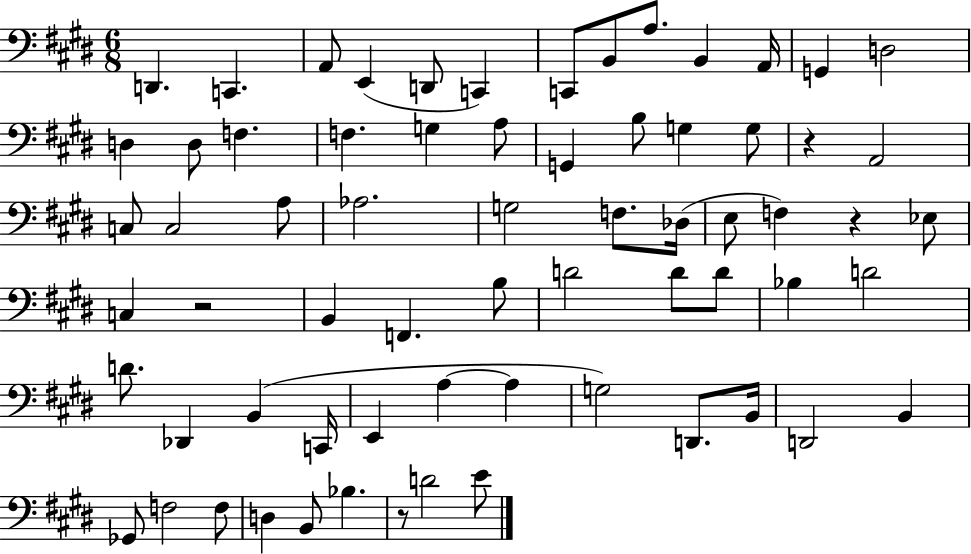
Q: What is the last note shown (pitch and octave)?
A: E4